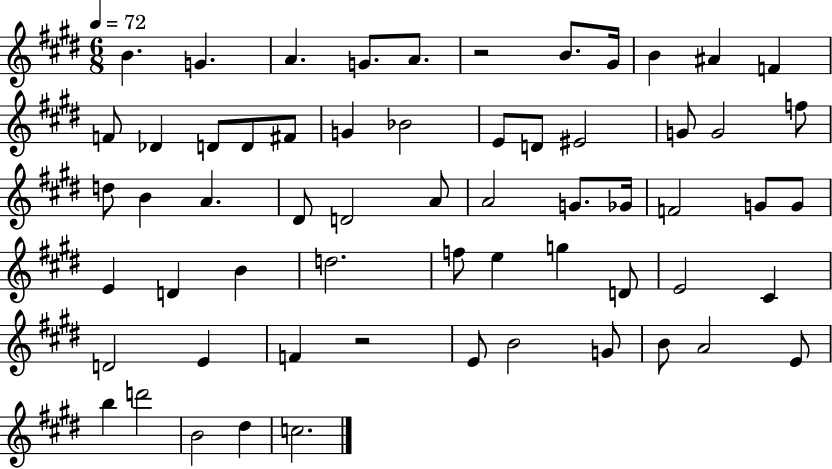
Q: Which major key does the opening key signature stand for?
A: E major